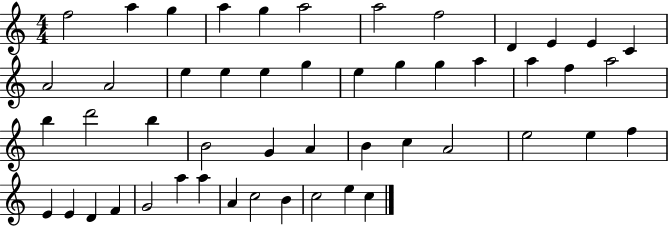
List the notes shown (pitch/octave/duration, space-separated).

F5/h A5/q G5/q A5/q G5/q A5/h A5/h F5/h D4/q E4/q E4/q C4/q A4/h A4/h E5/q E5/q E5/q G5/q E5/q G5/q G5/q A5/q A5/q F5/q A5/h B5/q D6/h B5/q B4/h G4/q A4/q B4/q C5/q A4/h E5/h E5/q F5/q E4/q E4/q D4/q F4/q G4/h A5/q A5/q A4/q C5/h B4/q C5/h E5/q C5/q